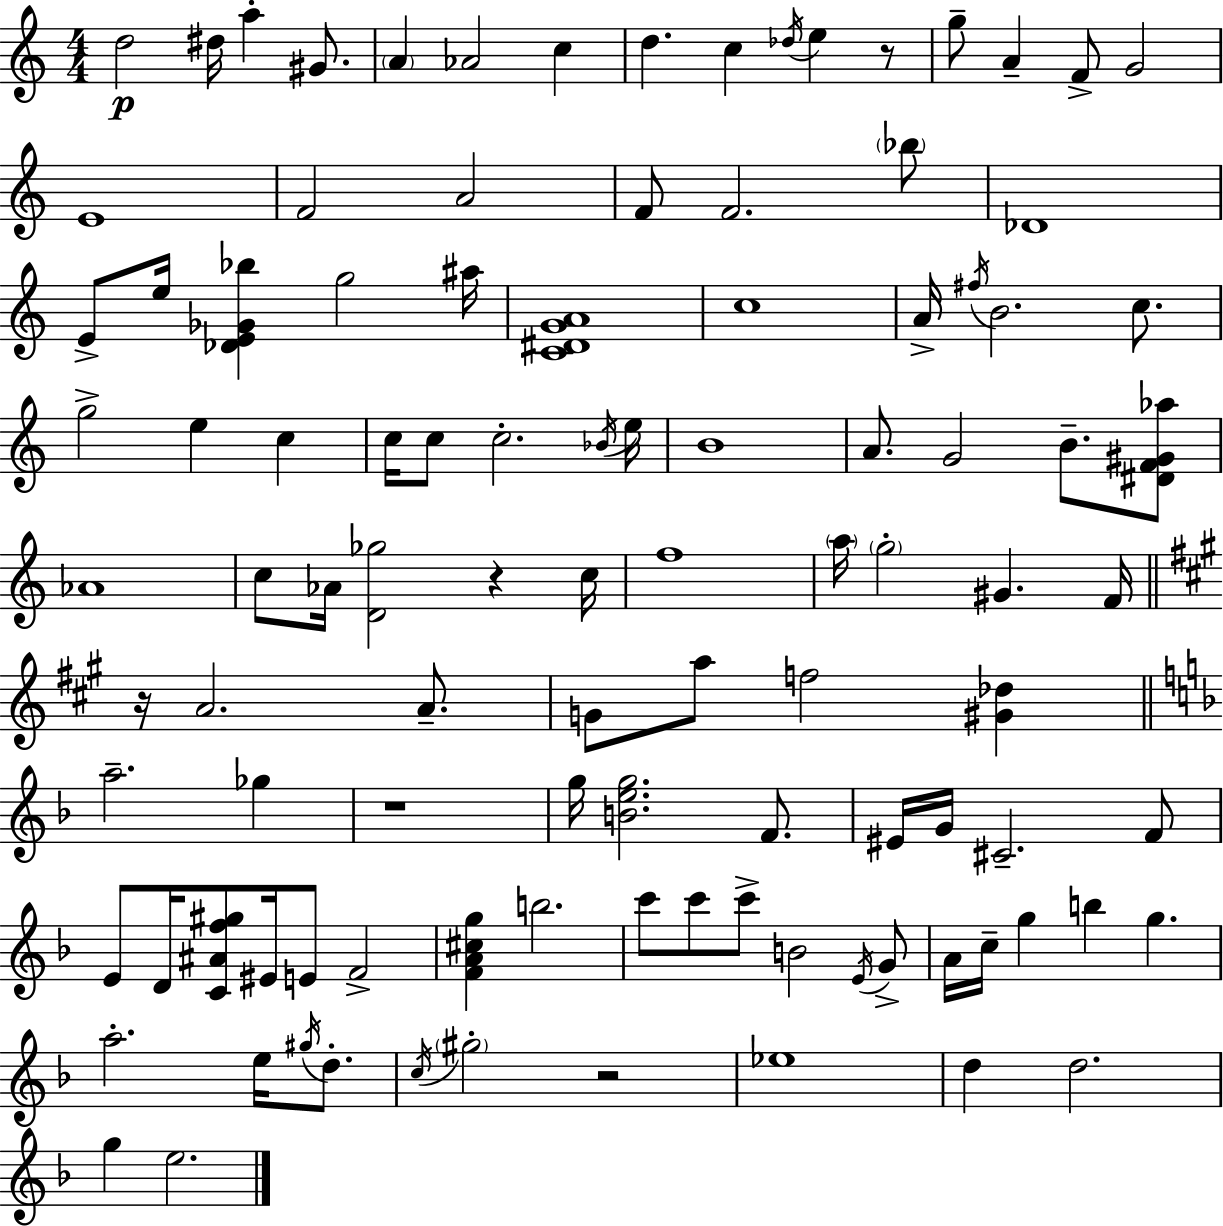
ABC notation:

X:1
T:
M:4/4
L:1/8
K:Am
!p!d4 ^d/2 .a2 ^G3/2 | A2 _A4 c2 | d3 c2 {/_d/2} e2 z | !tenuto!g !tenuto!A2 !accent!F G4 |
E8 | F4 A4 | F F6 _b | _D8 |
!accent!E e/2 [_DE_G_b]2 =g4 ^a/2 | [C^DGA]8 | c8 | !accent!A/2 {/^f/2} B6 c3/2 |
!accent!g4 e2 c2 | c/2 c .c6 {/_B/2} e/2 | B8 | A3/2 G4 !tenuto!B3/2 [^DF^G_a] |
_A8 | c _A/2 [D_g]4 z2 c/2 | f8 | a/2 .g4 ^G3 F/2 ||
K:A
z/2 A6 !tenuto!A3/2 | =G a =f4 [^G_d]2 ||
K:F
!tenuto!a6 _g2 | z8 | g/2 [=Beg]6 F3/2 | ^E/2 G/2 !tenuto!^C6 F |
E D/2 [C^Af^g] ^E/2 =E !accent!F4 | [FA^cg]2 =b6 | c' c' !accent!c' =B4 {/E/2} !accent!G | A/2 !tenuto!c/2 g2 =b2 g3 |
.a6 e/2 {/^g/2} .d3/2 | {/c/2} .^g4 z4 | _e8 | d2 d6 |
g2 e6 |]